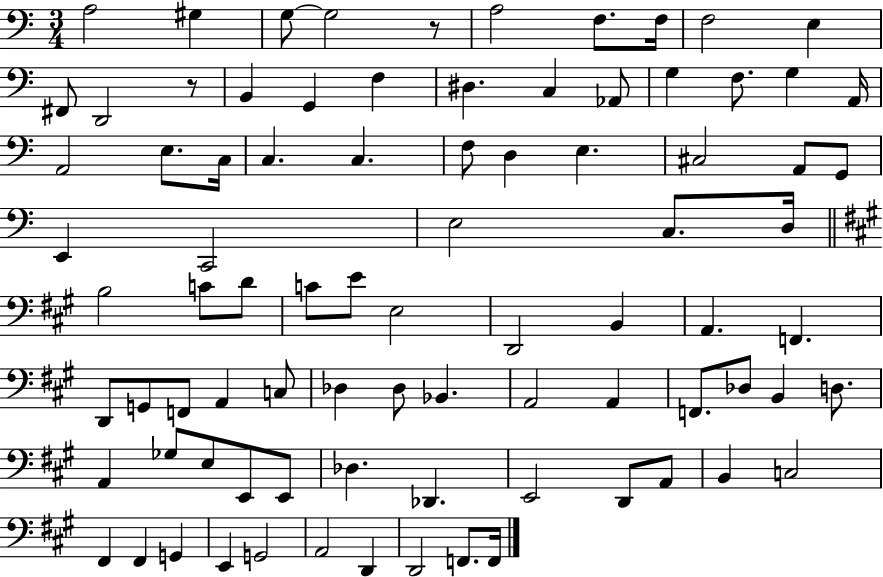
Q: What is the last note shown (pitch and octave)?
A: F2